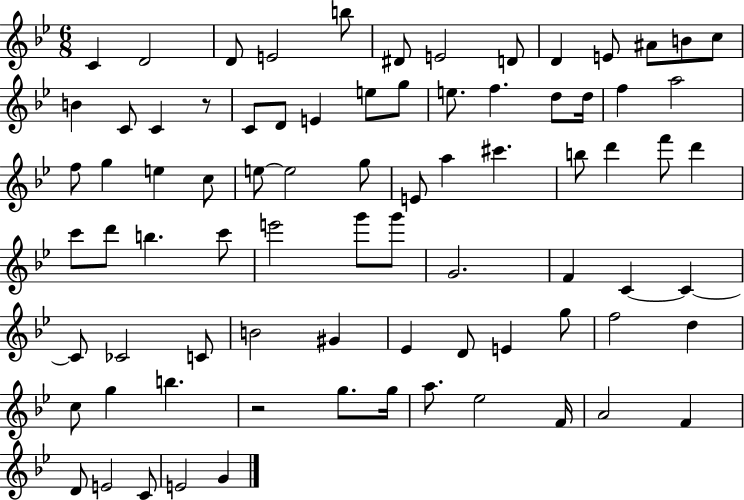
{
  \clef treble
  \numericTimeSignature
  \time 6/8
  \key bes \major
  c'4 d'2 | d'8 e'2 b''8 | dis'8 e'2 d'8 | d'4 e'8 ais'8 b'8 c''8 | \break b'4 c'8 c'4 r8 | c'8 d'8 e'4 e''8 g''8 | e''8. f''4. d''8 d''16 | f''4 a''2 | \break f''8 g''4 e''4 c''8 | e''8~ e''2 g''8 | e'8 a''4 cis'''4. | b''8 d'''4 f'''8 d'''4 | \break c'''8 d'''8 b''4. c'''8 | e'''2 g'''8 g'''8 | g'2. | f'4 c'4~ c'4~ | \break c'8 ces'2 c'8 | b'2 gis'4 | ees'4 d'8 e'4 g''8 | f''2 d''4 | \break c''8 g''4 b''4. | r2 g''8. g''16 | a''8. ees''2 f'16 | a'2 f'4 | \break d'8 e'2 c'8 | e'2 g'4 | \bar "|."
}